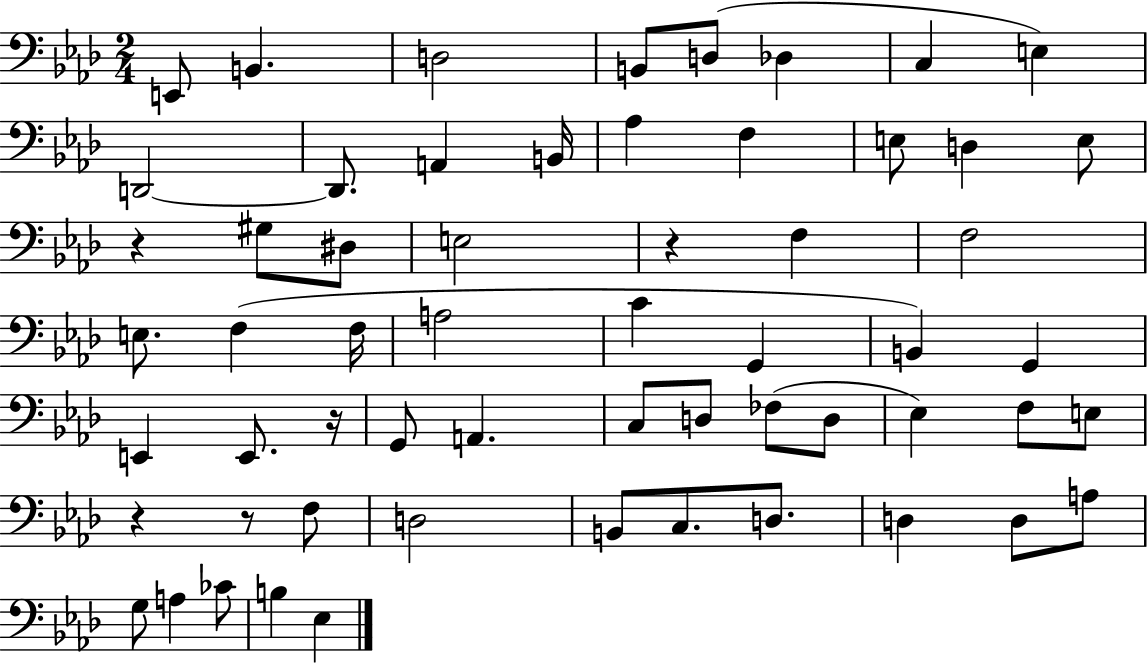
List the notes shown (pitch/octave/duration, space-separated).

E2/e B2/q. D3/h B2/e D3/e Db3/q C3/q E3/q D2/h D2/e. A2/q B2/s Ab3/q F3/q E3/e D3/q E3/e R/q G#3/e D#3/e E3/h R/q F3/q F3/h E3/e. F3/q F3/s A3/h C4/q G2/q B2/q G2/q E2/q E2/e. R/s G2/e A2/q. C3/e D3/e Fb3/e D3/e Eb3/q F3/e E3/e R/q R/e F3/e D3/h B2/e C3/e. D3/e. D3/q D3/e A3/e G3/e A3/q Cb4/e B3/q Eb3/q